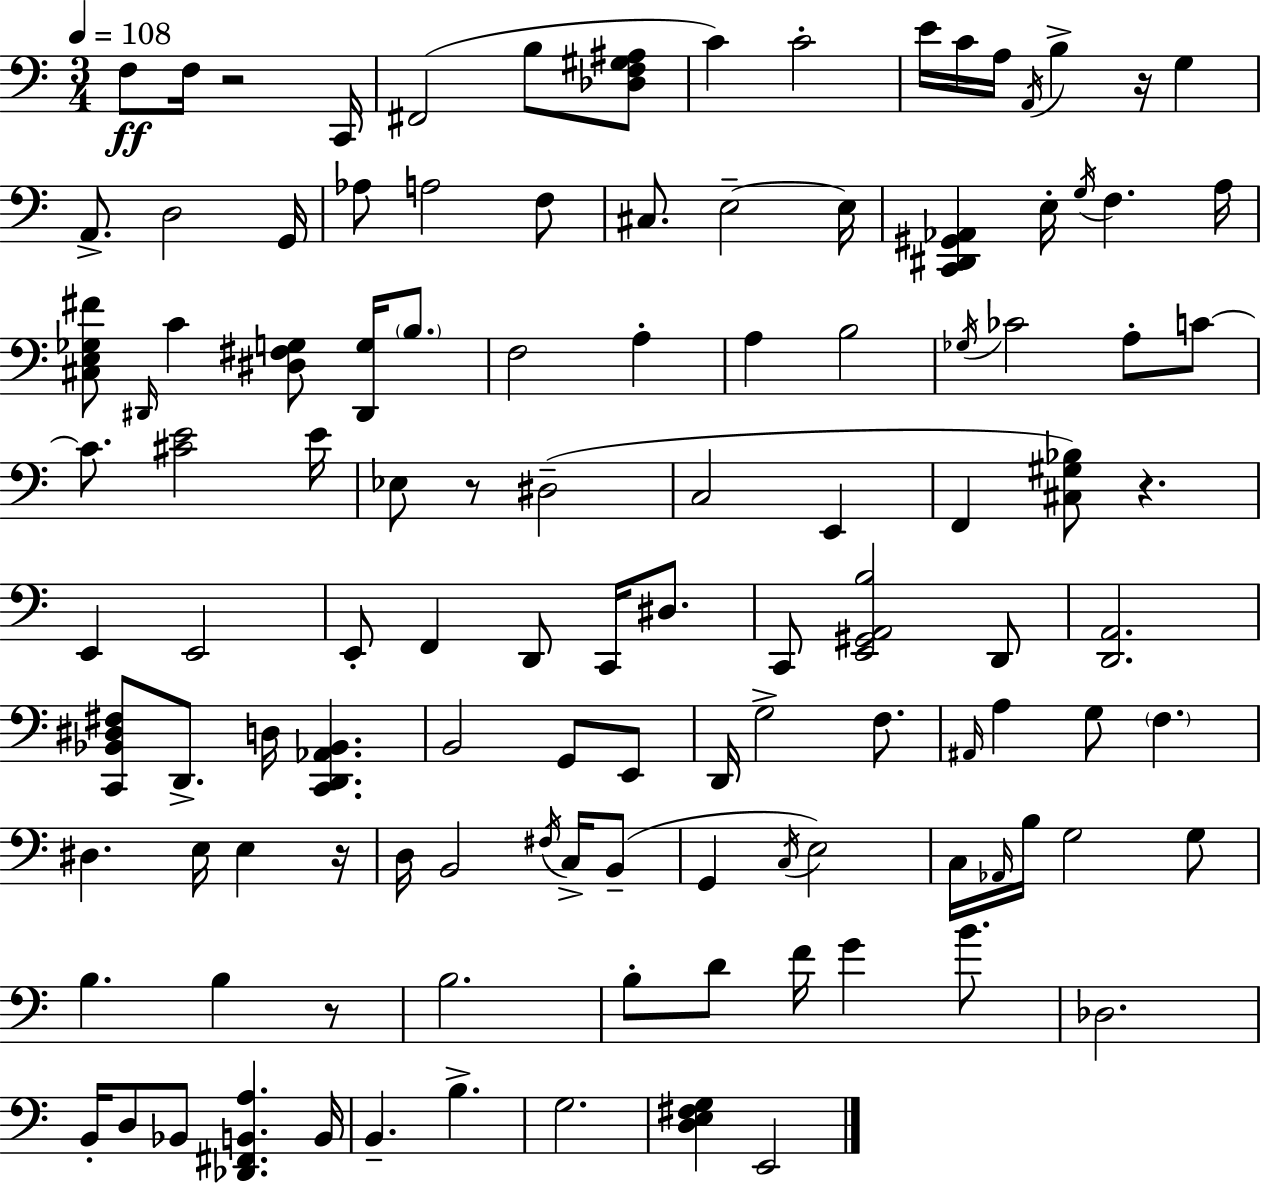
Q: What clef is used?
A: bass